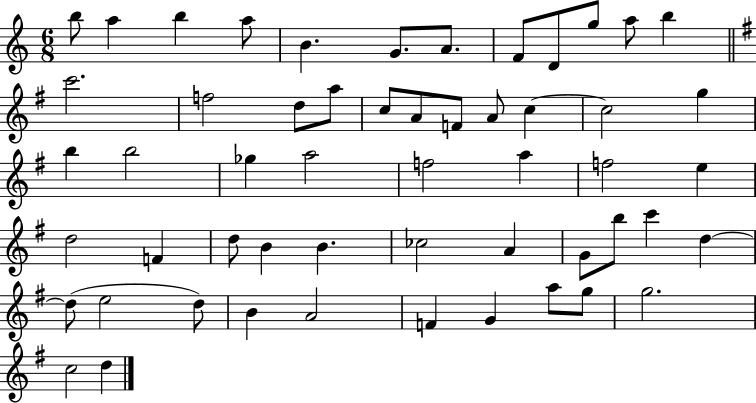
{
  \clef treble
  \numericTimeSignature
  \time 6/8
  \key c \major
  b''8 a''4 b''4 a''8 | b'4. g'8. a'8. | f'8 d'8 g''8 a''8 b''4 | \bar "||" \break \key e \minor c'''2. | f''2 d''8 a''8 | c''8 a'8 f'8 a'8 c''4~ | c''2 g''4 | \break b''4 b''2 | ges''4 a''2 | f''2 a''4 | f''2 e''4 | \break d''2 f'4 | d''8 b'4 b'4. | ces''2 a'4 | g'8 b''8 c'''4 d''4~ | \break d''8( e''2 d''8) | b'4 a'2 | f'4 g'4 a''8 g''8 | g''2. | \break c''2 d''4 | \bar "|."
}